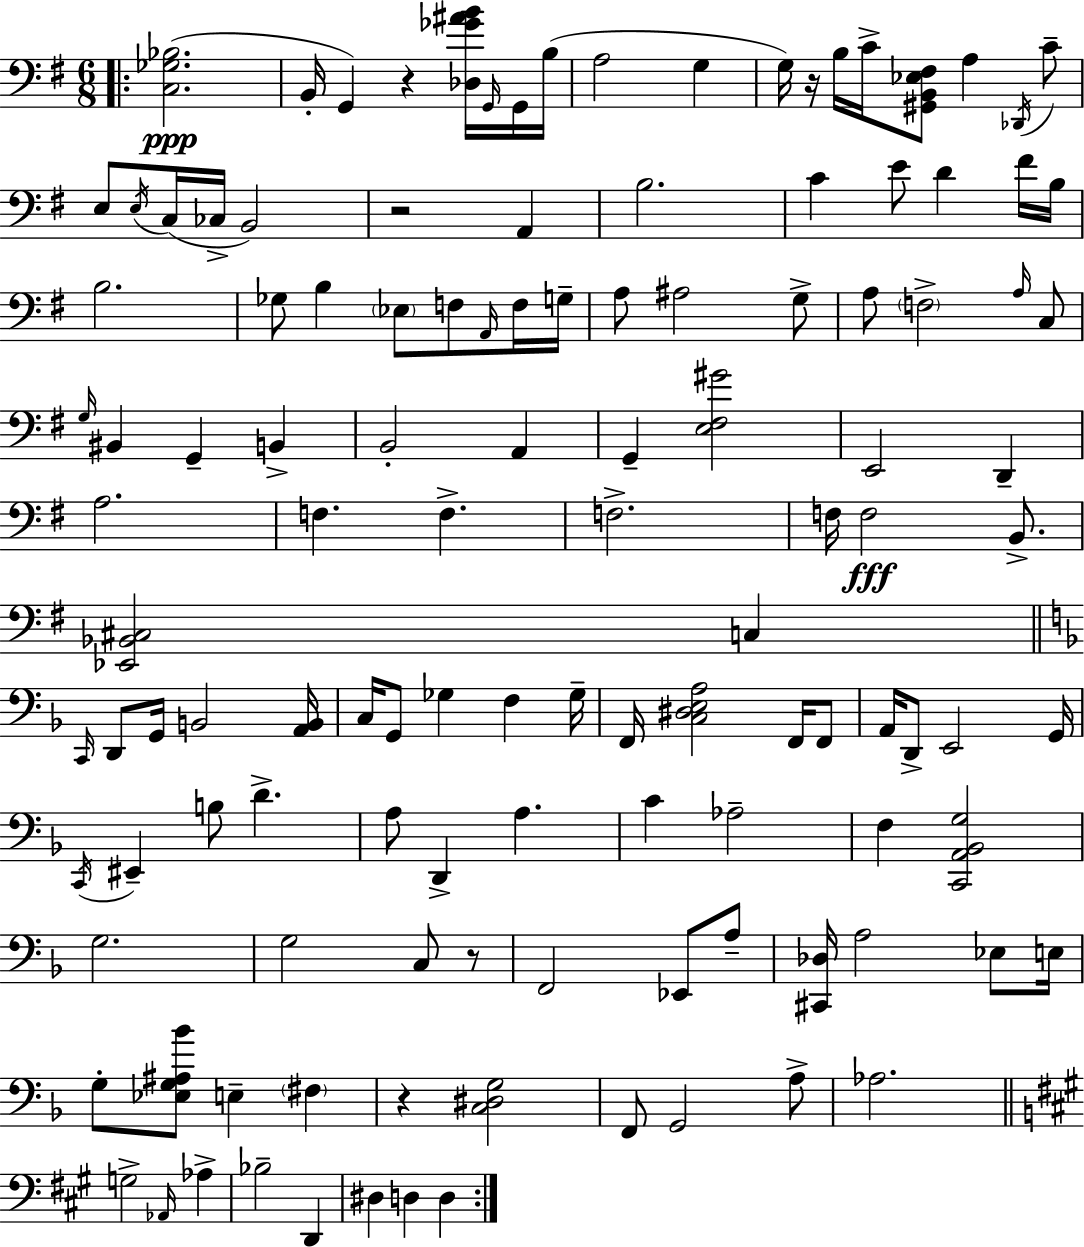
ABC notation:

X:1
T:
M:6/8
L:1/8
K:Em clef=bass
|: (!ppp![C,_G,_B,]6 | .B,,/2 G,,2) z2 [_D,_G^AB]/2 {=G,,/2} =G,,/2 (B,/2 | A,4 G,2 | G,/2) z/2 B,/2 !accent!C/2 [^G,,B,,_E,F,] A,2 {/_D,,/2} !tenuto!C |
E, {/E,/2} (C,/2 !accent!_C,/2 B,,4) | z4 A,,2 | B,6 | C2 E D2 F/2 B,/2 |
B,6 | _G, B,2 _E, =F, {A,,/2} =F,/2 !tenuto!=G,/2 | A, ^A,4 !accent!G, | A, !accent!=F,4 {A,/2} C, |
{G,/2} ^B,,2 !tenuto!G,,2 !accent!=B,,2 | .B,,4 A,,2 | !tenuto!G,,2 [E,F,^G]4 | E,,4 !tenuto!D,,2 |
A,6 | =F,3 !accent!=F,3 | !accent!=F,6 | =F,/2 !fff!=F,4 !accent!B,,3/2 |
[_E,,_B,,^C,]4 =C,2 ||
K:F clef=bass
{C,,/2} D,, G,,/2 =B,,4 [A,,=B,,]/2 | C,/2 G,, _G,2 F,2 !tenuto!_G,/2 | F,,/2 [C,^D,E,A,]4 F,,/2 F,, | A,,/2 !accent!D,, E,,4 G,,/2 |
{/C,,/2} !tenuto!^E,,2 =B, !accent!D3 | A, !accent!D,,2 A,3 | C2 !tenuto!_A,4 | F,2 [C,,A,,B,,G,]4 |
G,6 | G,4 C, z | F,,4 _E,, !tenuto!A, | [^C,,_D,]/2 A,4 _E, =E,/2 |
.G, [_E,G,^A,B] !tenuto!=E,2 ^F,2 | z2 [C,^D,G,]4 | F,, G,,4 !accent!A, | _A,6 ||
K:A clef=bass
!accent!=G,4 {_A,,/2} !accent!_A,2 | !tenuto!_B,4 D,,2 | ^D,2 =D,2 =D,2 :|